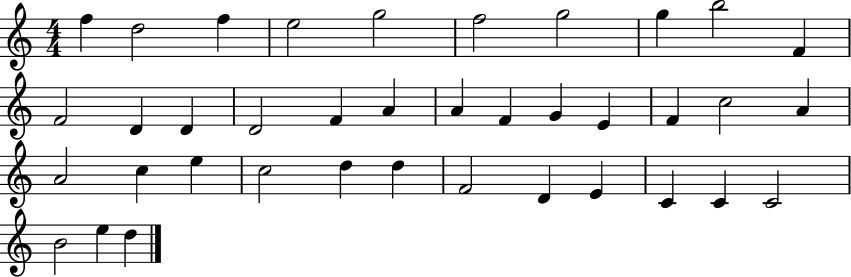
F5/q D5/h F5/q E5/h G5/h F5/h G5/h G5/q B5/h F4/q F4/h D4/q D4/q D4/h F4/q A4/q A4/q F4/q G4/q E4/q F4/q C5/h A4/q A4/h C5/q E5/q C5/h D5/q D5/q F4/h D4/q E4/q C4/q C4/q C4/h B4/h E5/q D5/q